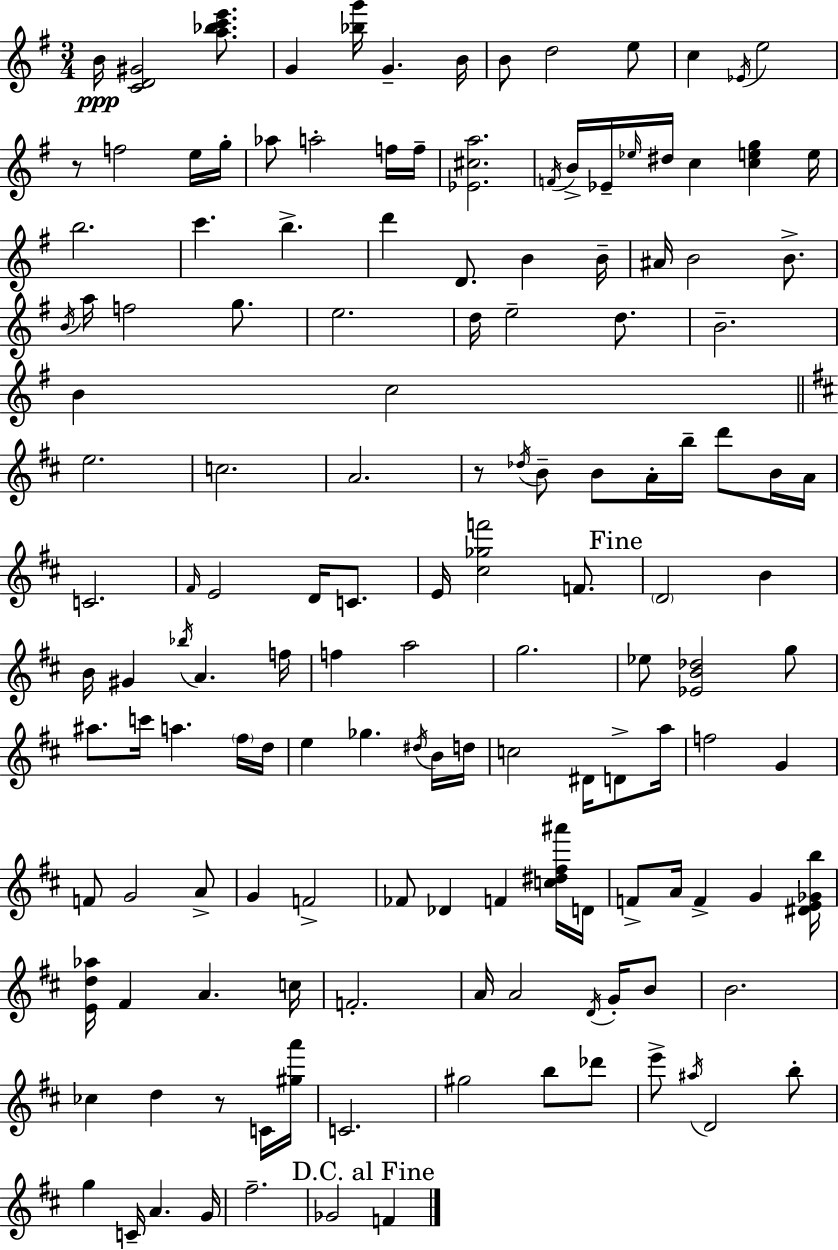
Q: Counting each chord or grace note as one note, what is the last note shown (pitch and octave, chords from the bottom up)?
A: F4